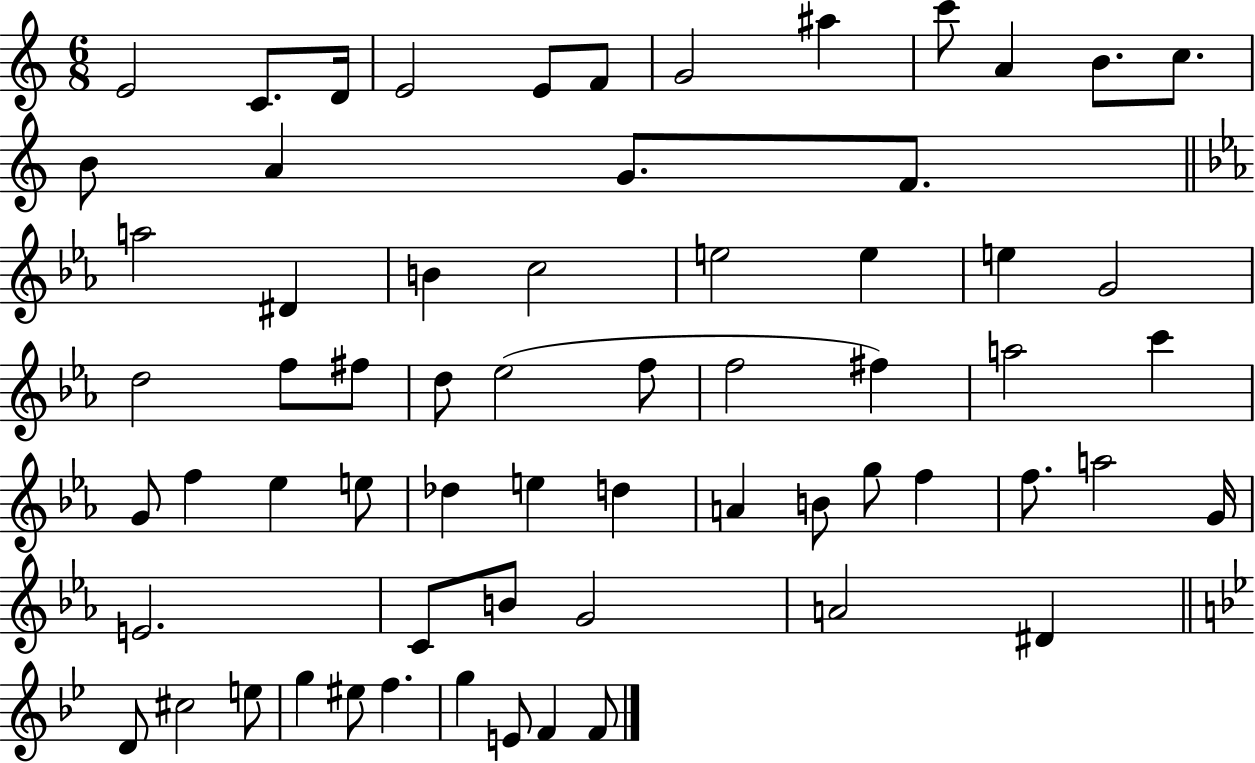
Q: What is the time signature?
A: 6/8